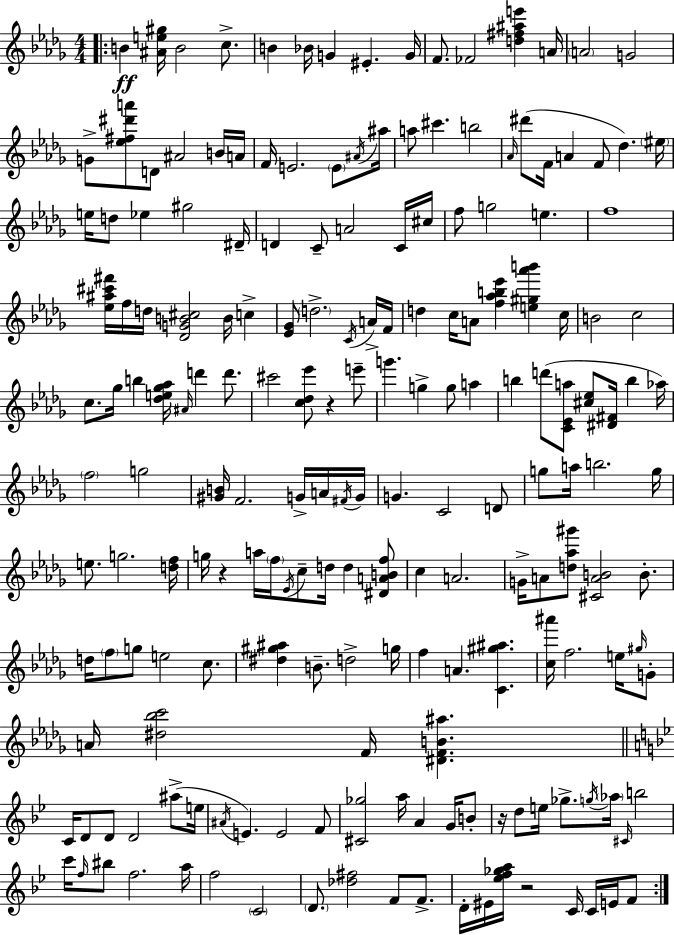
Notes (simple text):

B4/q [A#4,E5,G#5]/s B4/h C5/e. B4/q Bb4/s G4/q E#4/q. G4/s F4/e. Fb4/h [D5,F#5,A#5,E6]/q A4/s A4/h G4/h G4/e [Eb5,F#5,D#6,A6]/e D4/e A#4/h B4/s A4/s F4/s E4/h. E4/e {A#4/s} A#5/s A5/e C#6/q. B5/h {Ab4/s} D#6/e F4/s A4/q F4/e Db5/q. E#5/s E5/s D5/e Eb5/q G#5/h D#4/s D4/q C4/e A4/h C4/s C#5/s F5/e G5/h E5/q. F5/w [Eb5,A#5,C#6,F#6]/s F5/s D5/s [Db4,G4,B4,C#5]/h B4/s C5/q [Eb4,Gb4]/e D5/h. {C4/s} A4/s F4/s D5/q C5/s A4/e [F5,Ab5,B5,Eb6]/q [E5,G#5,Ab6,B6]/q C5/s B4/h C5/h C5/e. Gb5/s B5/q [Db5,E5,Gb5,Ab5]/s {A#4/s} D6/q D6/e. C#6/h [C5,Db5,Eb6]/e R/q E6/e G6/q. G5/q G5/e A5/q B5/q D6/e [C4,Eb4,A5]/e [C#5,Eb5]/e [D#4,F#4]/s B5/q Ab5/s F5/h G5/h [G#4,B4]/s F4/h. G4/s A4/s {F#4/s} G4/s G4/q. C4/h D4/e G5/e A5/s B5/h. G5/s E5/e. G5/h. [D5,F5]/s G5/s R/q A5/s F5/s {Eb4/s} C5/e D5/s D5/q [D#4,A4,B4,F5]/e C5/q A4/h. G4/s A4/e [D5,Ab5,G#6]/e [C#4,A4,B4]/h B4/e. D5/s F5/e G5/e E5/h C5/e. [D#5,G#5,A#5]/q B4/e. D5/h G5/s F5/q A4/q. [C4,G#5,A#5]/q. [C5,A#6]/s F5/h. E5/s {G#5/s} G4/e A4/s [D#5,Bb5,C6]/h F4/s [D#4,F4,B4,A#5]/q. C4/s D4/e D4/e D4/h A#5/e E5/s {A#4/s} E4/q. E4/h F4/e [C#4,Gb5]/h A5/s A4/q G4/s B4/e R/s D5/e E5/s Gb5/e. {G5/s} Ab5/s {C#4/s} B5/h C6/s {F5/s} B#5/e F5/h. A5/s F5/h C4/h D4/e. [Db5,F#5]/h F4/e F4/e. D4/s E#4/s [Eb5,F5,Gb5,A5]/s R/h C4/s C4/s E4/s F4/e